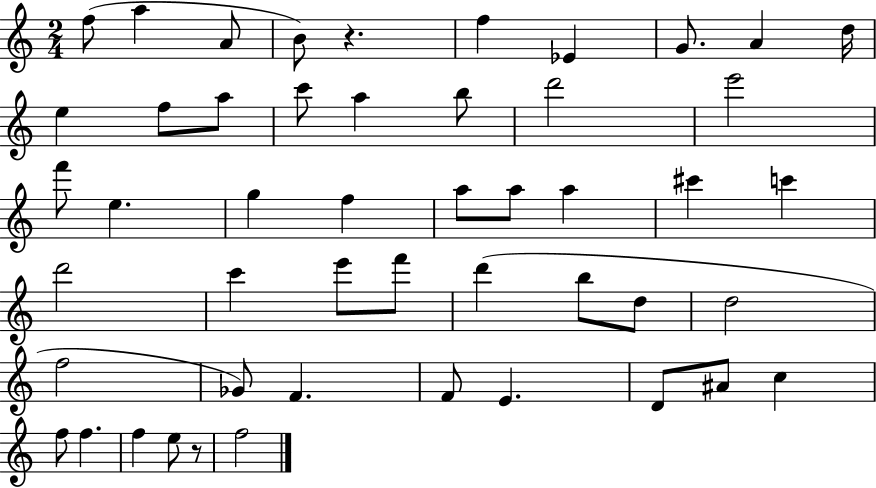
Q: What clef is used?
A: treble